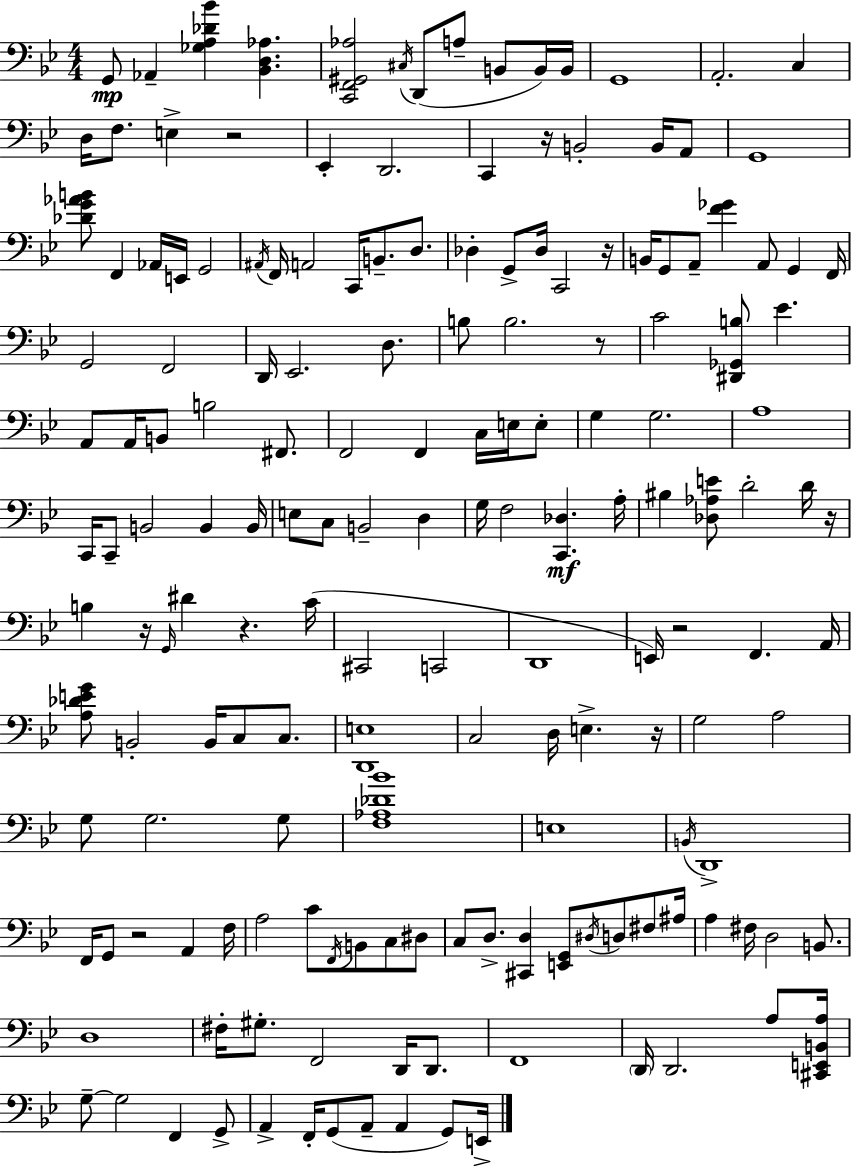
X:1
T:
M:4/4
L:1/8
K:Bb clef=bass
!mp!G,, !tenuto!_A,,2 [_G,=A,_DB]2 [B,,=D,_A,]3 | [C,,F,,^G,,_A,]4 {/^C,/2} (D,, !tenuto!=A, =B,, =B,,/2) =B,,/2 | G,,8 | .A,,6 C,2 |
D,/2 F,3/2 !accent!=E,2 z4 | .E,,2 D,,6 | C,,2 z/2 .=B,,4 =B,,/2 A,, | G,,8 |
[_DG_A=B] F,,2 _A,,/2 =E,,/2 G,,4 | {/^A,,/2} F,,/2 =A,,4 C,,/2 !tenuto!=B,,3/2 D,3/2 | ._D,2 !accent!G,, _D,/2 C,,4 z/2 | =B,,/2 G,, !tenuto!A,, [F_G]2 A,, =G,,2 F,,/2 |
G,,4 F,,4 | D,,/2 E,,6 D,3/2 | =B, =B,6 z | C4 [^D,,_G,,=B,] E3 |
A,, A,,/2 =B,, =B,4 ^F,,3/2 | F,,4 F,,2 C,/2 =E,/2 .=E, | G,2 G,6 | A,8 |
C,,/2 !tenuto!C,, =B,,4 =B,,2 =B,,/2 | =E, C, !tenuto!=B,,4 D,2 | G,/2 F,4 !mf![C,,_D,]3 .A,/2 | ^B,2 [_D,_A,=E] .=D4 =D/2 z/2 |
=B,2 z/2 {G,,/2} ^D2 z3 (C/2 | ^C,,4 =C,,4 | D,,8 | =E,,/2) z4 F,,3 A,,/2 |
[A,_D=EG] .=B,,4 =B,,/2 C, C,3/2 | [D,,=E,]8 | C,4 D,/2 !accent!=E,3 z/2 | G,4 A,4 |
G, G,6 G, | [F,_A,_DB]8 | =E,8 | {/=B,,/2} !accent!D,,8 |
F,,/2 G,, z4 A,,2 F,/2 | A,4 C {/F,,/2} =B,, C, ^D, | C, !accent!D,3/2 [^C,,D,]2 [=E,,G,,] {/^D,/2} =D, ^F, ^A,/2 | A,2 ^F,/2 D,4 =B,,3/2 |
D,8 | .^F,/2 .^G,3/2 =F,,4 D,,/2 D,,3/2 | F,,8 | D,,/2 D,,6 A, [^C,,=E,,=B,,A,]/2 |
!tenuto!G,- G,4 F,,2 !accent!G,, | !accent!A,,2 .F,,/2 (G,, !tenuto!A,, A,,2 G,,) !accent!=E,,/2 |]